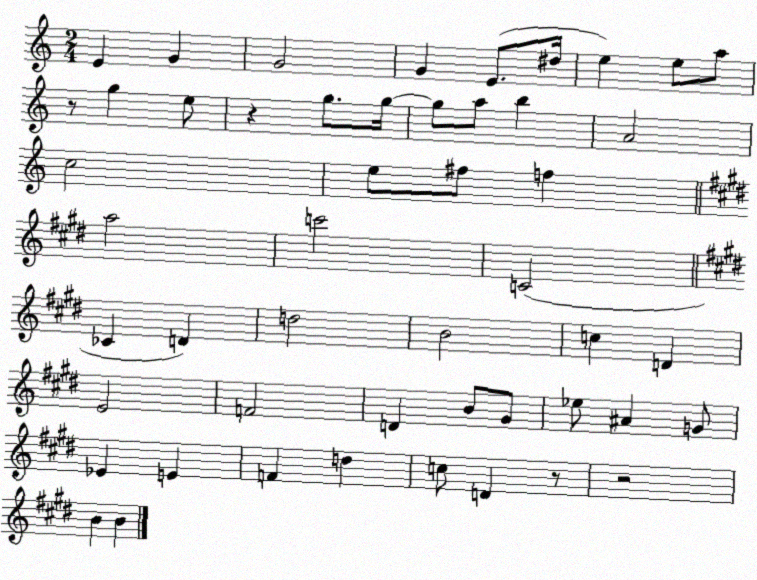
X:1
T:
M:2/4
L:1/8
K:C
E2 G2 | G4 | G2 (E3/2 ^d/2 | e2) e a |
z g2 e | z2 g3/2 g/2- | g a b2 | A4 |
c4 | e ^f =f2 ||
K:E
a4 | =c'4 | (=C4 ||
K:E
_C2 =D2) | =d4 | B4 | =c2 =D2 |
E4 | =F4 | =D2 B G | _e ^A2 =G |
_E2 =E2 | =F2 =d2 | =c =D2 z | z4 |
B2 B2 |]